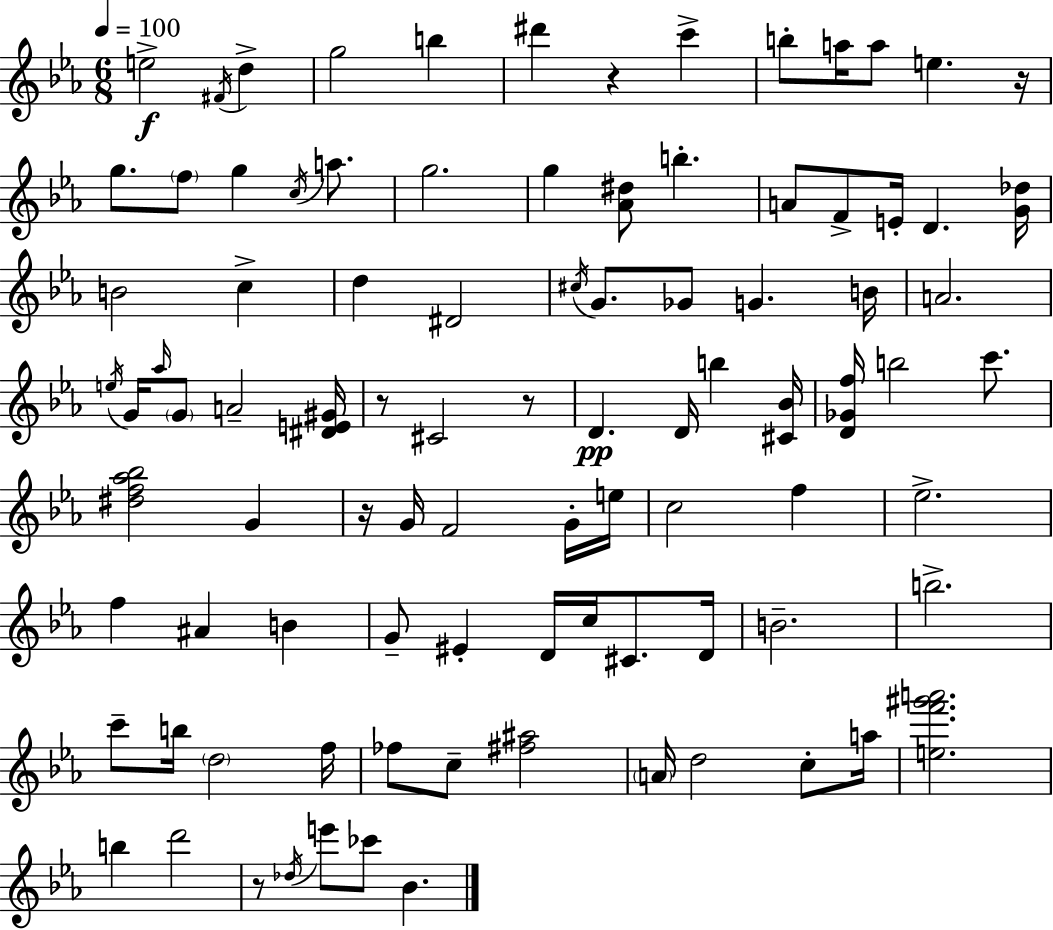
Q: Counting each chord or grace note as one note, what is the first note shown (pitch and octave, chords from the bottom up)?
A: E5